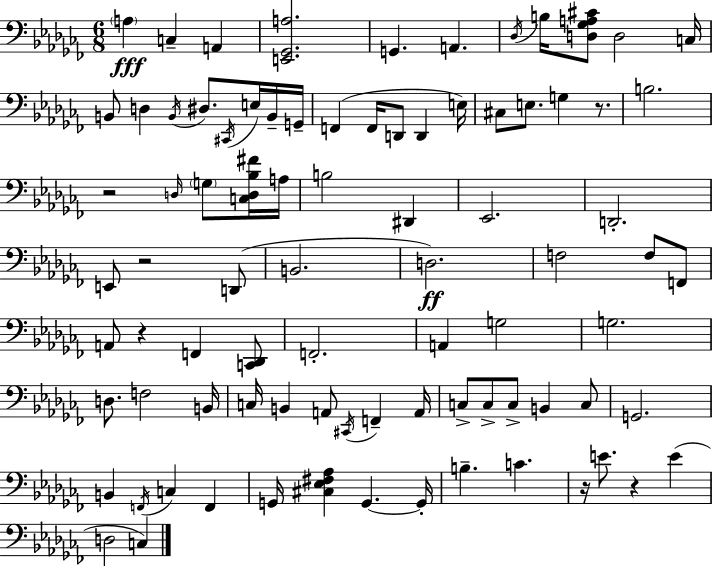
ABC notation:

X:1
T:
M:6/8
L:1/8
K:Abm clef=bass
!fff!=A,2 !tenuto!=C,2 =A,,2 | [=E,,G,,=A,]6 | =G,,3 =A,,3 | {/D,/2} =B,/2 [=D,G,=A,^C] =D,4 =C,/2 |
=B,, =D,2 {/=B,,/2} ^D,3/2 {/^C,,/2} =E,/2 !tenuto!=B,,/2 !tenuto!=G,,/2 | (=F,,2 =F,,/2 =D,, =D,,2 =E,/2) | ^C, =E,3/2 =G,2 z3/2 | =B,6 |
z4 {=D,/2} =G, [=C,=D,B,^F]/2 =A,/2 | =B,4 ^D,,2 | E,,6 | .=D,,6 |
=E,, z4 (=D,, | =B,,6 | !ff!=D,6) | =F,4 =F, =F,, |
=A,, z2 =F,,2 [=C,,D,,] | .=F,,6 | =A,,2 =G,4 | =G,6 |
=D,3/2 =F,4 =B,,/2 | =C,/2 =B,,2 =A,, {/^C,,/2} !tenuto!=F,,2 =A,,/2 | !accent!=C, !accent!=C, !accent!=C, =B,,2 =C, | =G,,6 |
=B,,2 {/=F,,/2} =C,2 =F,,2 | =G,,/2 [^C,E,^F,A,]2 =G,,3- .=G,,/2 | !tenuto!=B,3 =C3 | z/2 =E3/2 z2 (=E2 |
=D,4 =C,2) |]